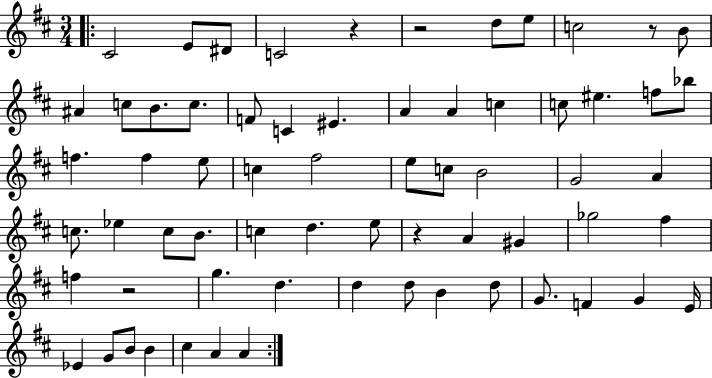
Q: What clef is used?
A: treble